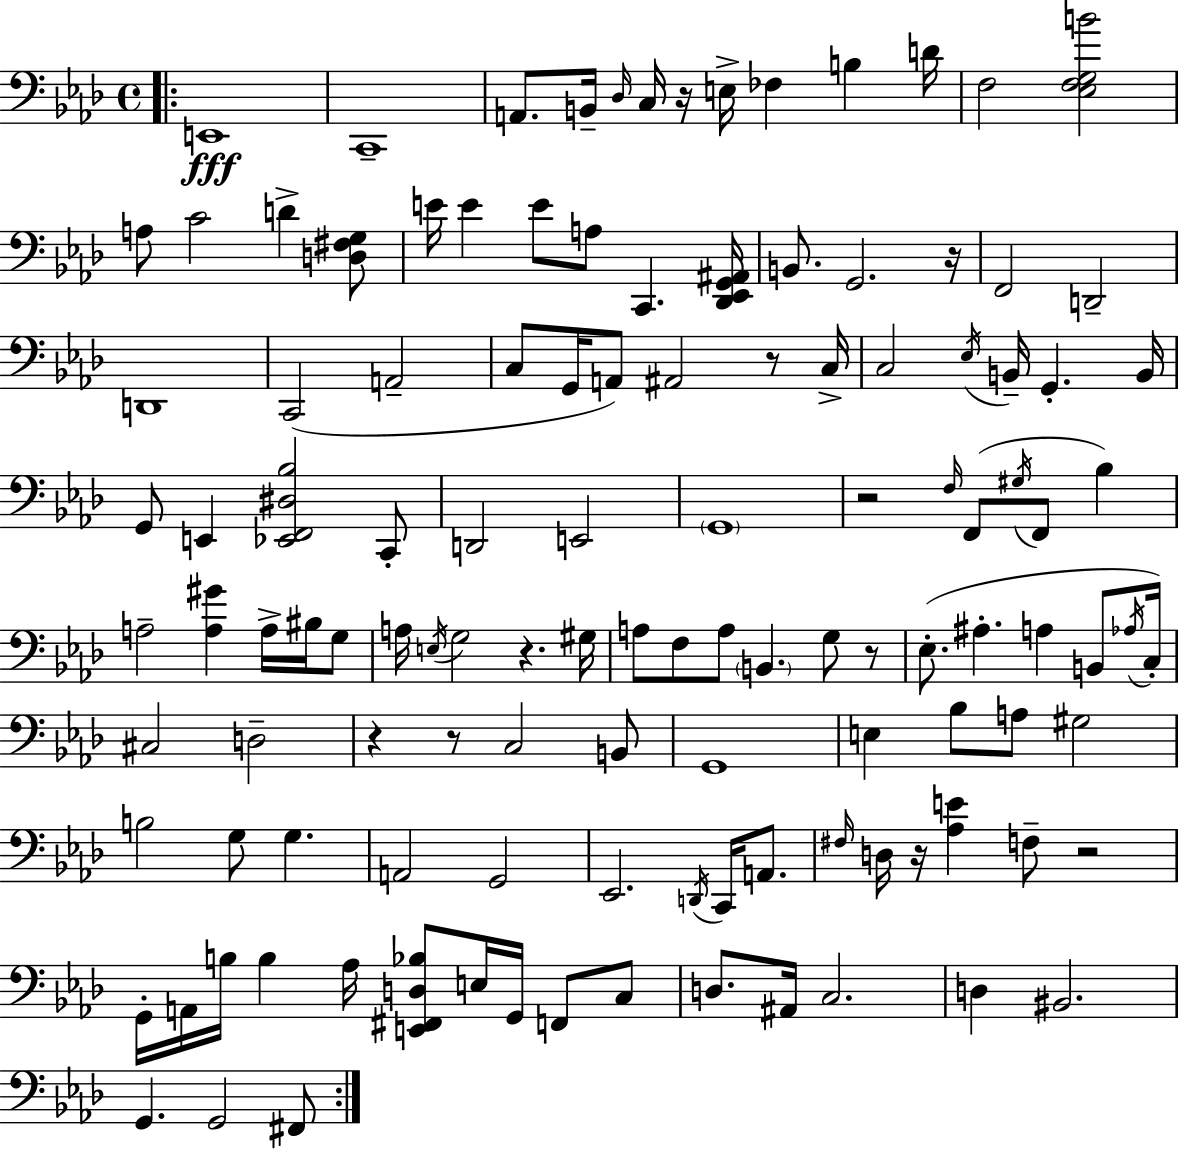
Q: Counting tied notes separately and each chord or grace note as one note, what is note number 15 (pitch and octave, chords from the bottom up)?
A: D4